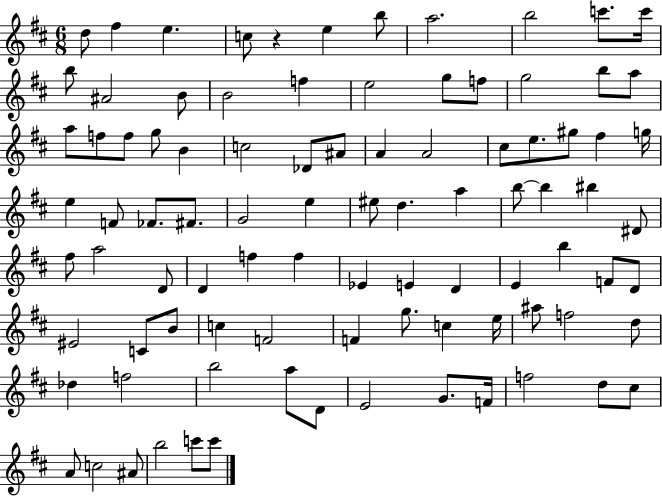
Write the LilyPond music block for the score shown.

{
  \clef treble
  \numericTimeSignature
  \time 6/8
  \key d \major
  d''8 fis''4 e''4. | c''8 r4 e''4 b''8 | a''2. | b''2 c'''8. c'''16 | \break b''8 ais'2 b'8 | b'2 f''4 | e''2 g''8 f''8 | g''2 b''8 a''8 | \break a''8 f''8 f''8 g''8 b'4 | c''2 des'8 ais'8 | a'4 a'2 | cis''8 e''8. gis''8 fis''4 g''16 | \break e''4 f'8 fes'8. fis'8. | g'2 e''4 | eis''8 d''4. a''4 | b''8~ b''4 bis''4 dis'8 | \break fis''8 a''2 d'8 | d'4 f''4 f''4 | ees'4 e'4 d'4 | e'4 b''4 f'8 d'8 | \break eis'2 c'8 b'8 | c''4 f'2 | f'4 g''8. c''4 e''16 | ais''8 f''2 d''8 | \break des''4 f''2 | b''2 a''8 d'8 | e'2 g'8. f'16 | f''2 d''8 cis''8 | \break a'8 c''2 ais'8 | b''2 c'''8 c'''8 | \bar "|."
}